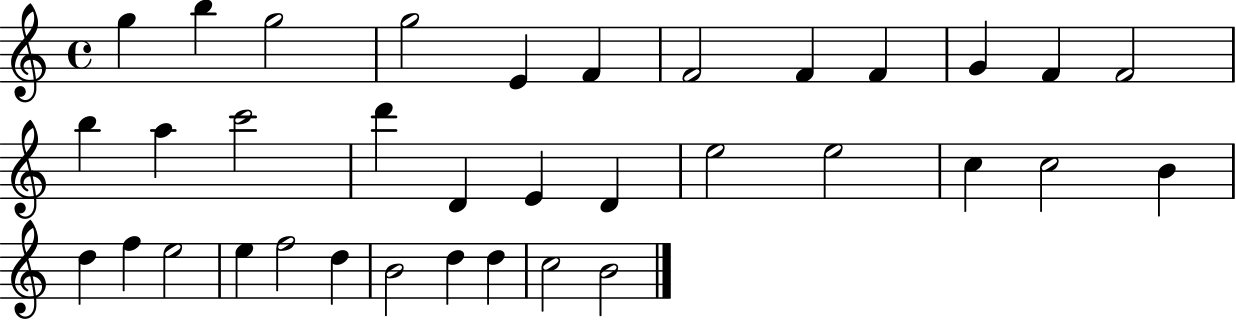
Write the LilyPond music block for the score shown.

{
  \clef treble
  \time 4/4
  \defaultTimeSignature
  \key c \major
  g''4 b''4 g''2 | g''2 e'4 f'4 | f'2 f'4 f'4 | g'4 f'4 f'2 | \break b''4 a''4 c'''2 | d'''4 d'4 e'4 d'4 | e''2 e''2 | c''4 c''2 b'4 | \break d''4 f''4 e''2 | e''4 f''2 d''4 | b'2 d''4 d''4 | c''2 b'2 | \break \bar "|."
}